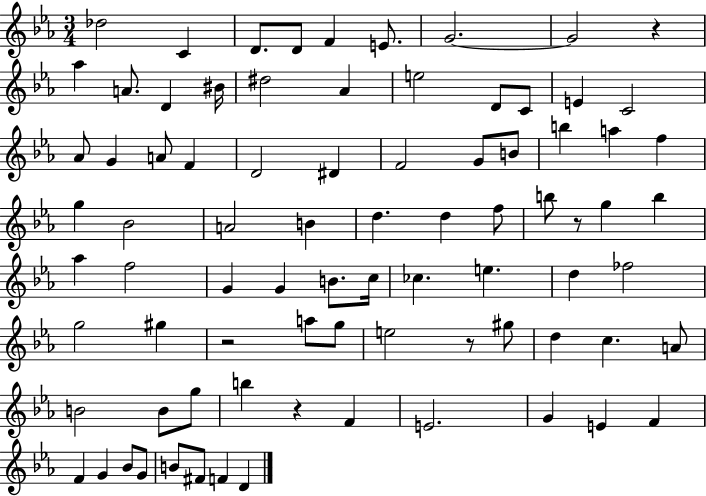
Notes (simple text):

Db5/h C4/q D4/e. D4/e F4/q E4/e. G4/h. G4/h R/q Ab5/q A4/e. D4/q B#4/s D#5/h Ab4/q E5/h D4/e C4/e E4/q C4/h Ab4/e G4/q A4/e F4/q D4/h D#4/q F4/h G4/e B4/e B5/q A5/q F5/q G5/q Bb4/h A4/h B4/q D5/q. D5/q F5/e B5/e R/e G5/q B5/q Ab5/q F5/h G4/q G4/q B4/e. C5/s Cb5/q. E5/q. D5/q Fb5/h G5/h G#5/q R/h A5/e G5/e E5/h R/e G#5/e D5/q C5/q. A4/e B4/h B4/e G5/e B5/q R/q F4/q E4/h. G4/q E4/q F4/q F4/q G4/q Bb4/e G4/e B4/e F#4/e F4/q D4/q